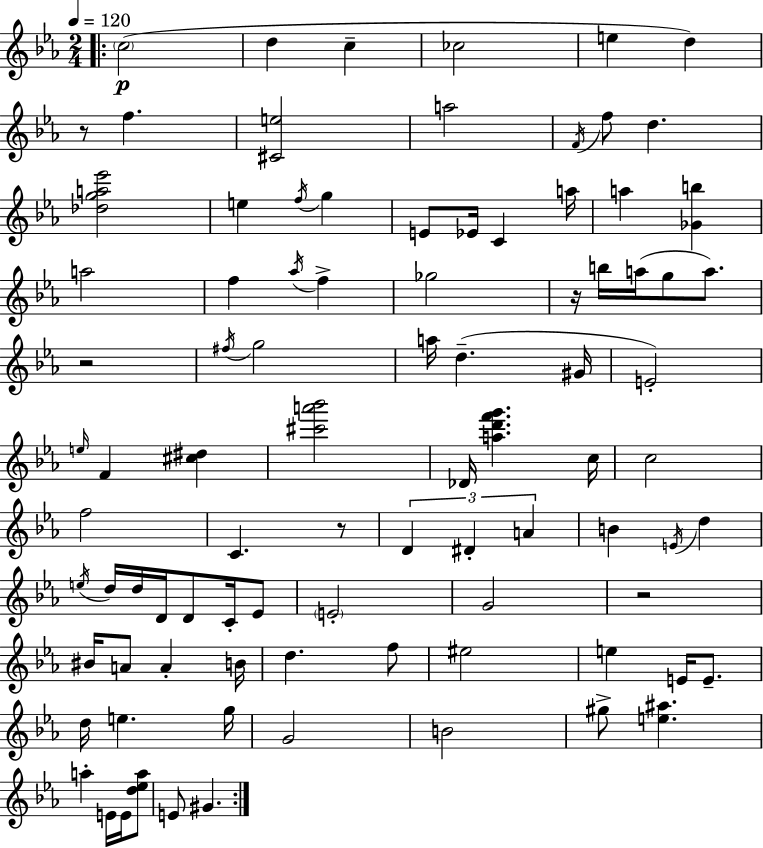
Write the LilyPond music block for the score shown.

{
  \clef treble
  \numericTimeSignature
  \time 2/4
  \key c \minor
  \tempo 4 = 120
  \repeat volta 2 { \bar ".|:" \parenthesize c''2(\p | d''4 c''4-- | ces''2 | e''4 d''4) | \break r8 f''4. | <cis' e''>2 | a''2 | \acciaccatura { f'16 } f''8 d''4. | \break <des'' g'' a'' ees'''>2 | e''4 \acciaccatura { f''16 } g''4 | e'8 ees'16 c'4 a''16 | a''4 <ges' b''>4 | \break a''2 | f''4 \acciaccatura { aes''16 } f''4-> | ges''2 | r16 b''16 a''16( g''8 a''8.) | \break r2 | \acciaccatura { fis''16 } g''2 | a''16 d''4.--( gis'16 | e'2-.) | \break \grace { e''16 } f'4 <cis'' dis''>4 | <cis''' a''' bes'''>2 | des'16 <a'' d''' f''' g'''>4. c''16 | c''2 | \break f''2 | c'4. r8 | \tuplet 3/2 { d'4 dis'4-. a'4 } | b'4 \acciaccatura { e'16 } d''4 | \break \acciaccatura { e''16 } d''16 d''16 d'16 d'8 c'16-. ees'8 | \parenthesize e'2-. | g'2 | r2 | \break bis'16 a'8 a'4-. b'16 | d''4. f''8 | eis''2 | e''4 e'16 e'8.-- | \break d''16 e''4. g''16 | g'2 | b'2 | gis''8-> <e'' ais''>4. | \break a''4-. e'16 e'16 <d'' ees'' a''>8 | e'8 gis'4. | }
}